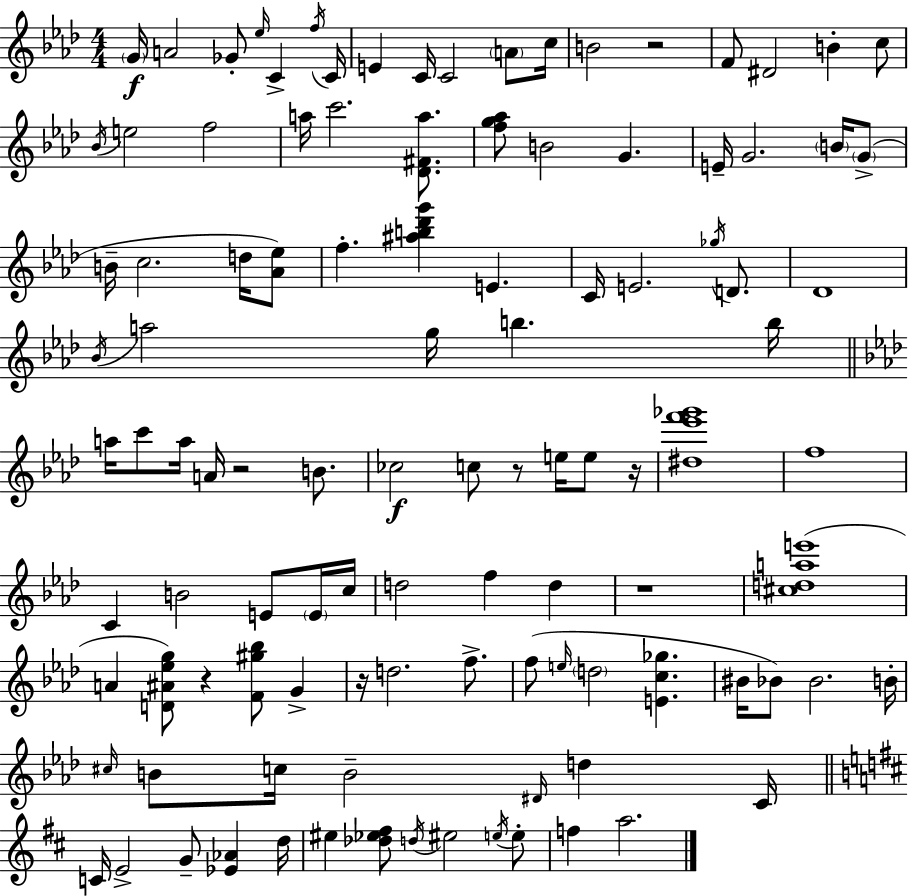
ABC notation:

X:1
T:
M:4/4
L:1/8
K:Fm
!f!G/2 =A4 ._G {e/2} !accent!C2 {/f/2} C/2 | =E2 C/2 C4 =A c/2 | =B4 z4 | F ^D4 .=B2 c |
{/B/2} =e4 f4 | =a/2 c'6 [D^F=a]3/2 | [fga] =B4 G3 | !tenuto!=E/2 G6 =B/2 (!accent!G |
!tenuto!=B/2 c6 =d/2 [Ae]) | .f3 [^a=bd'g']2 =E3 | C/2 =E6 {/_g/2} =D3/2 | D8 |
{/B/2} =a4 g/2 =b3 =b/2 ||
K:Ab
=a/2 c' =a/2 =A/2 z4 =B3/2 | !f!_c4 =c z =e/2 =e z/2 | [^de'f'_g']8 | f8 |
C2 =B4 =E =E/2 c/2 | =d4 f2 =d2 | z8 | ([^c=d=a=e']8 |
=A2 [=D^Aeg]) z2 [F^gb] !accent!=G2 | z/2 =d6 !accent!f3/2 | (f {=e/2} =d4 [=Ec_g]3 | ^B/2 _B) _B6 .=B/2 |
{^c/2} =B =c/2 !tenuto!=B4 {^D/2} =d2 =C/2 ||
K:Bm
=C/2 !accent!E4 !tenuto!G [_E_A]2 d/2 | ^e2 [_d_ef] {/=d/2} ^e4 {/=e/2} .=e | =f2 a6 |]